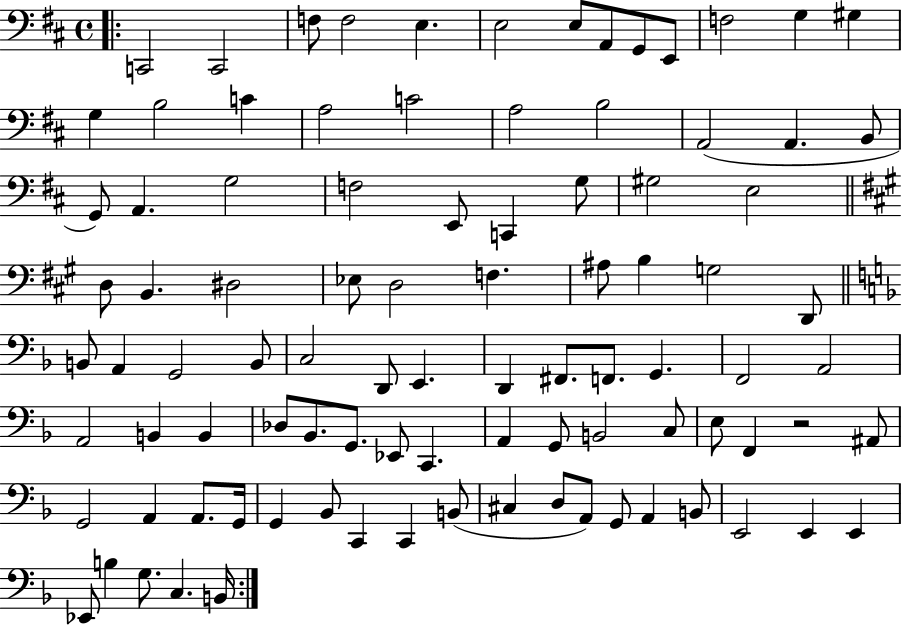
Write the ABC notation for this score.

X:1
T:
M:C
L:1/8
K:D clef=bass
|: =C,,4 =C,,4 | =F, =F,4 E,3 | E,4 E, A,, G,, E,, | =F,4 G,2 ^G,2 |
G,2 B,4 =C2 | A,4 =C4 | A,4 B,4 | (A,,4 A,,3 B,, |
G,,) A,,3 G,4 | =F,4 E,, =C,,2 G, | ^G,4 E,4 ||
K:A clef=bass
D, B,,3 ^D,4 | _E, D,4 =F,3 | ^A, B,2 =G,4 D,, ||
K:F clef=bass
=B,, A,,2 G,,4 =B,, | C,4 D,, E,,3 | D,,2 ^F,,3/2 =F,,3/2 G,,3 | F,,4 A,,4 |
A,,4 =B,,2 =B,,2 | _D, B,,3/2 G,,3/2 _E,, C,,3 | A,,2 G,, =B,,4 C, | E, F,,2 z4 ^A,, |
G,,4 A,,2 A,,3/2 G,,/2 | G,,2 B,, C,,2 C,,2 (=B,, | ^C,2 D, A,,) G,, A,,2 =B,, | E,,4 E,,2 E,,2 |
_E,, =B,2 G,3/2 C,3 =B,,/2 :|